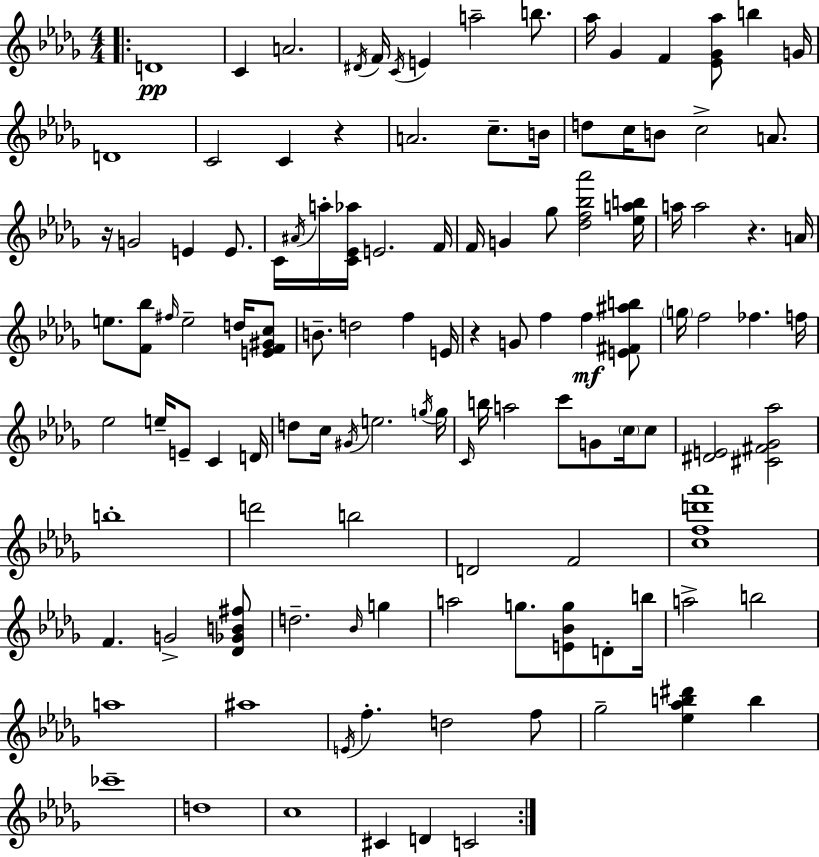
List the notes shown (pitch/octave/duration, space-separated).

D4/w C4/q A4/h. {D#4/s} F4/s {C4/s} E4/q A5/h B5/e. Ab5/s Gb4/q F4/q [Eb4,Gb4,Ab5]/e B5/q G4/s D4/w C4/h C4/q R/q A4/h. C5/e. B4/s D5/e C5/s B4/e C5/h A4/e. R/s G4/h E4/q E4/e. C4/s {A#4/s} A5/s [C4,Eb4,Ab5]/s E4/h. F4/s F4/s G4/q Gb5/e [Db5,F5,Bb5,Ab6]/h [Eb5,A5,B5]/s A5/s A5/h R/q. A4/s E5/e. [F4,Bb5]/e {F#5/s} E5/h D5/s [E4,F4,G#4,C5]/e B4/e. D5/h F5/q E4/s R/q G4/e F5/q F5/q [E4,F#4,A#5,B5]/e G5/s F5/h Fb5/q. F5/s Eb5/h E5/s E4/e C4/q D4/s D5/e C5/s {G#4/s} E5/h. {G5/s} G5/s {C4/s} B5/s A5/h C6/e G4/e C5/s C5/e [D#4,E4]/h [C#4,F#4,Gb4,Ab5]/h B5/w D6/h B5/h D4/h F4/h [C5,F5,D6,Ab6]/w F4/q. G4/h [Db4,Gb4,B4,F#5]/e D5/h. {Bb4/s} G5/q A5/h G5/e. [E4,Bb4,G5]/e D4/e B5/s A5/h B5/h A5/w A#5/w {E4/s} F5/q. D5/h F5/e Gb5/h [Eb5,Ab5,B5,D#6]/q B5/q Cb6/w D5/w C5/w C#4/q D4/q C4/h